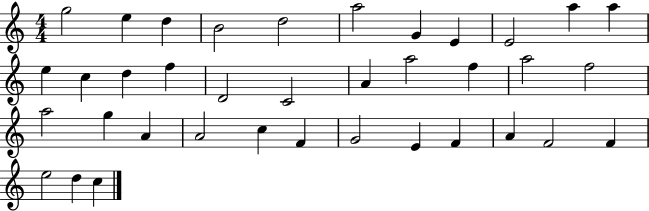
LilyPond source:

{
  \clef treble
  \numericTimeSignature
  \time 4/4
  \key c \major
  g''2 e''4 d''4 | b'2 d''2 | a''2 g'4 e'4 | e'2 a''4 a''4 | \break e''4 c''4 d''4 f''4 | d'2 c'2 | a'4 a''2 f''4 | a''2 f''2 | \break a''2 g''4 a'4 | a'2 c''4 f'4 | g'2 e'4 f'4 | a'4 f'2 f'4 | \break e''2 d''4 c''4 | \bar "|."
}